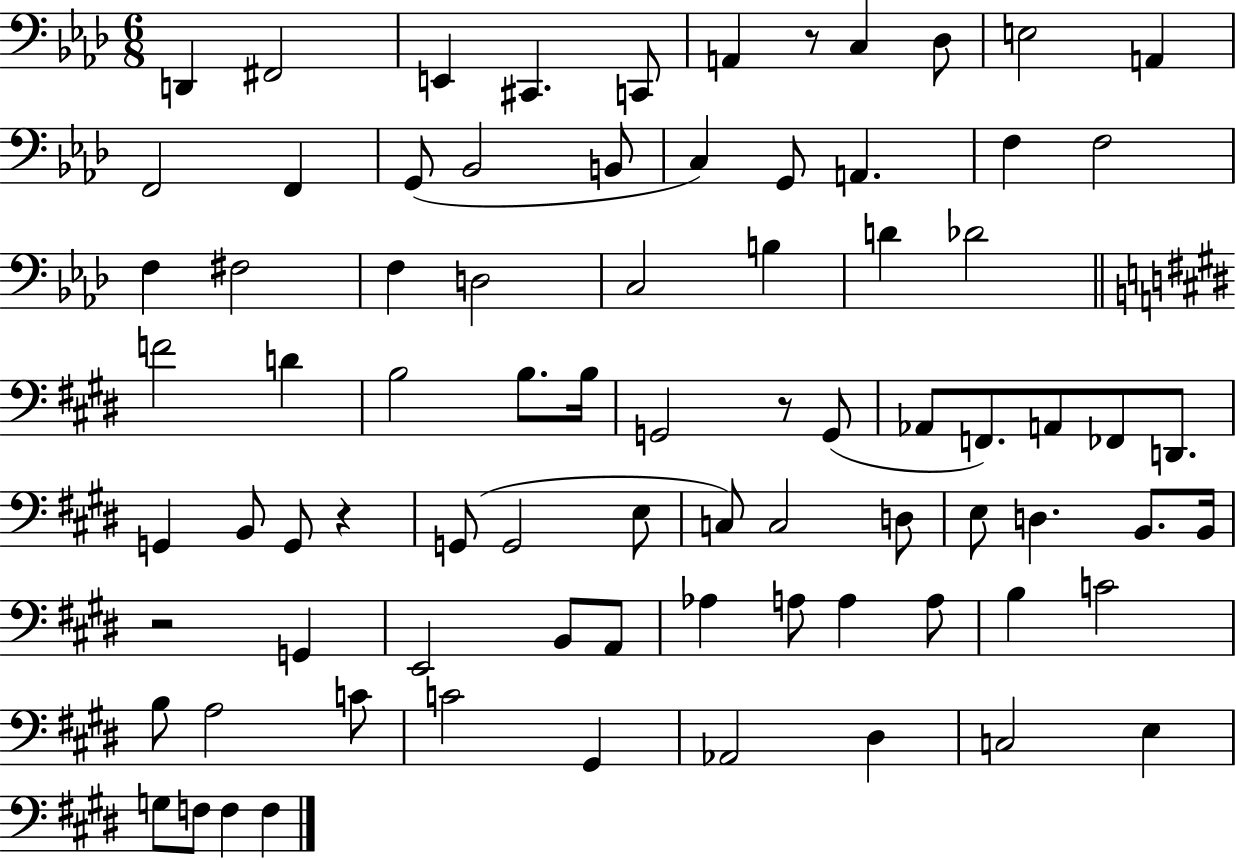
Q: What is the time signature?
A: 6/8